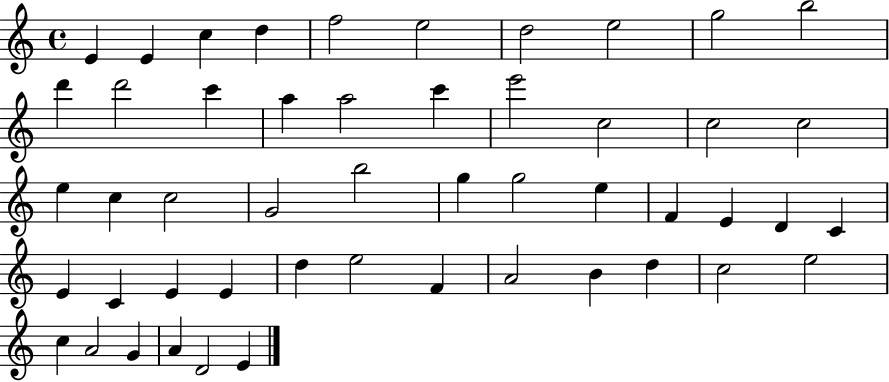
E4/q E4/q C5/q D5/q F5/h E5/h D5/h E5/h G5/h B5/h D6/q D6/h C6/q A5/q A5/h C6/q E6/h C5/h C5/h C5/h E5/q C5/q C5/h G4/h B5/h G5/q G5/h E5/q F4/q E4/q D4/q C4/q E4/q C4/q E4/q E4/q D5/q E5/h F4/q A4/h B4/q D5/q C5/h E5/h C5/q A4/h G4/q A4/q D4/h E4/q